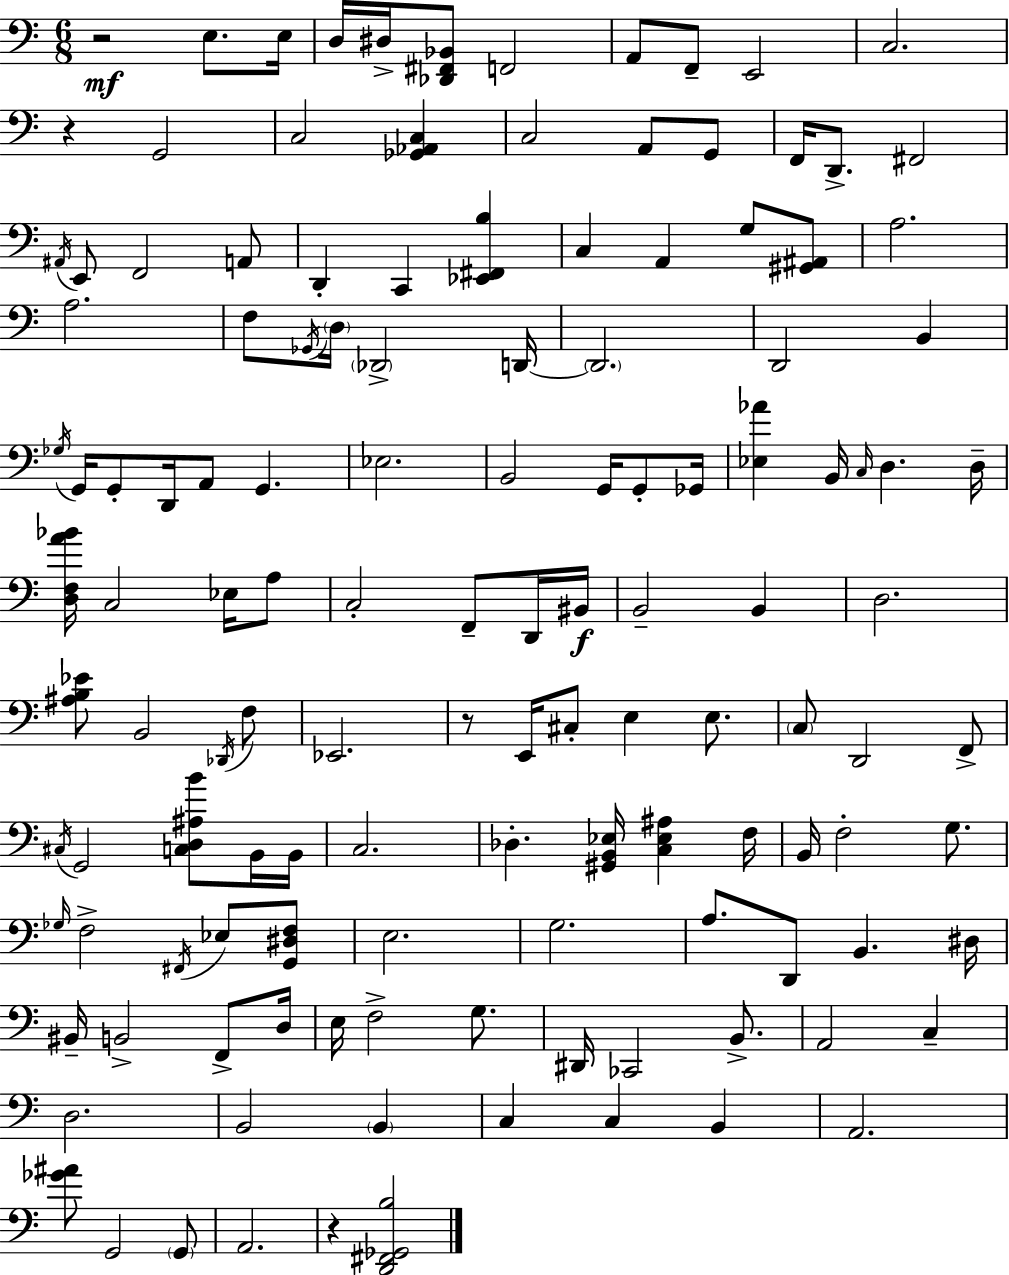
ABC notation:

X:1
T:
M:6/8
L:1/8
K:Am clef=bass
!mf!z4 E,3/2 E,/2 | D,/2 !accent!^D,/2 [_D,,^F,,_B,,] =F,,4 | A,, !tenuto!F,, E,,4 | C,6 |
z2 G,,4 | C,4 [_G,,_A,,C,]2 | C,4 A,, G,, | F,,/2 !accent!D,,3/2 ^F,,4 |
{/^A,,/2} E,, F,,4 =A,, | .D,,2 C,,2 [_E,,^F,,B,]2 | C,2 A,,2 G, [^G,,^A,,] | A,6 |
A,6 | F, {/_G,,/2} D,/2 !accent!_D,,4 =D,,/2- | D,,6 | D,,4 B,,2 |
{/_G,/2} =G,,/2 .=G,, D,,/2 A,, =G,,3 | _E,6 | B,,4 G,,/2 .G,, _G,,/2 | [_E,_A]2 B,,/2 {C,/2} D,3 !tenuto!D,/2 |
[D,F,A_B]/2 C,4 _E,/2 A, | .C,4 !tenuto!F,, D,,/2 !f!^B,,/2 | !tenuto!B,,4 B,,2 | D,6 |
[^A,B,_E] B,,4 {/_D,,/2} F, | _E,,6 | z E,,/2 .^C, E,2 E,3/2 | C, D,,4 !accent!F,, |
{/^C,/2} G,,4 [=C,D,^A,B] B,,/2 B,,/2 | C,6 | ._D,3 [^G,,B,,_E,]/2 [C,_E,^A,]2 F,/2 | B,,/2 .F,4 G,3/2 |
{_G,/2} !accent!F,4 {/^F,,/2} _E, [=G,,^D,=F,] | E,6 | G,6 | A,3/2 D,, B,,3 ^D,/2 |
!tenuto!^B,,/2 !accent!=B,,4 !accent!F,, D,/2 | E,/2 !accent!F,4 G,3/2 | ^D,,/2 _C,,4 !accent!B,,3/2 | A,,4 !tenuto!C,2 |
D,6 | B,,4 B,,2 | C,2 C,2 B,,2 | A,,6 |
[_G^A] =G,,4 =G,, | A,,6 | z2 [D,,^F,,_G,,B,]4 |]